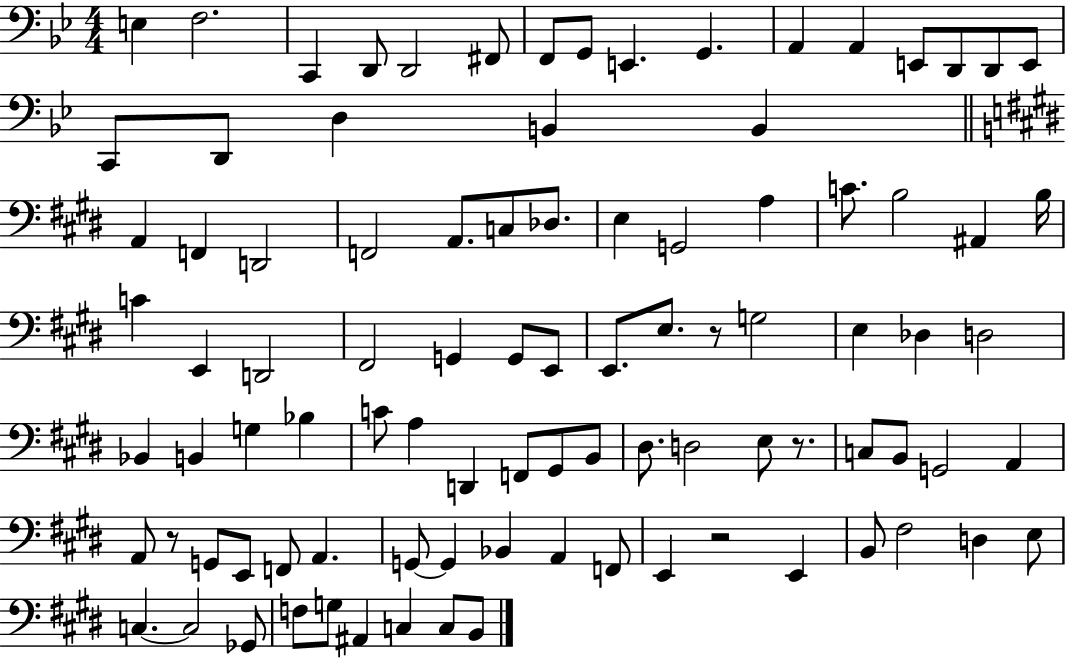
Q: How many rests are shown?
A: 4